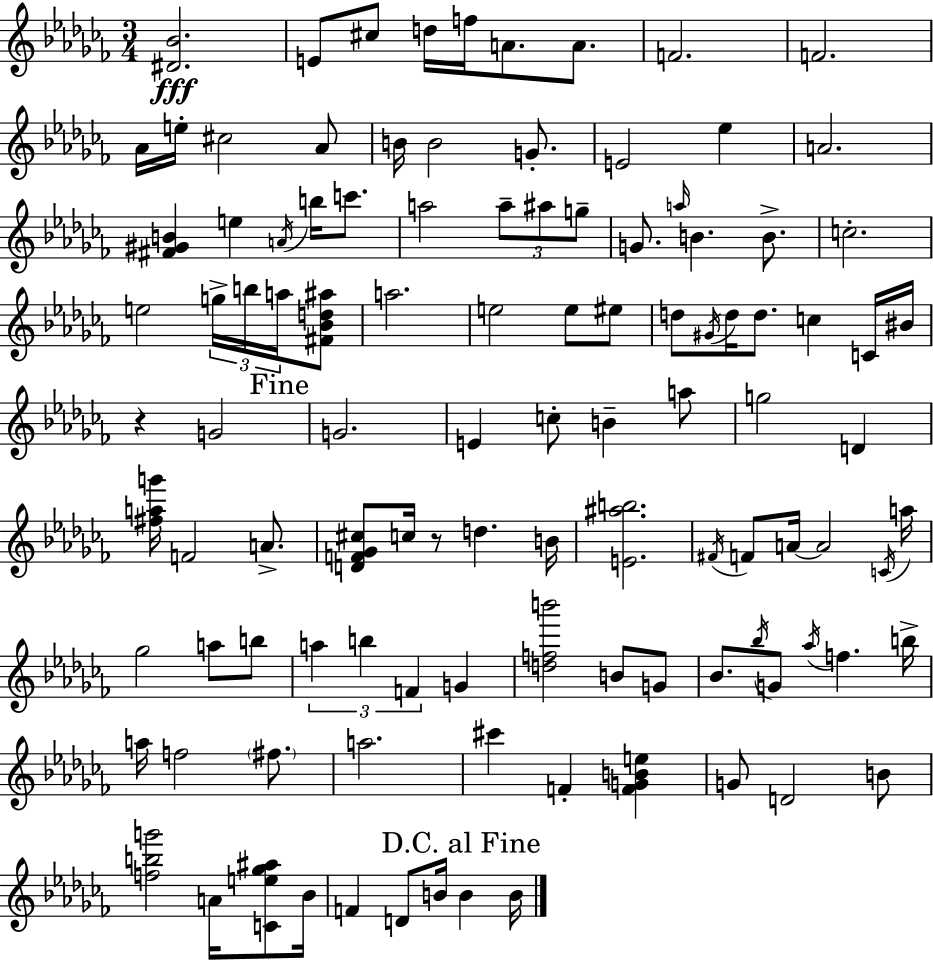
[D#4,Bb4]/h. E4/e C#5/e D5/s F5/s A4/e. A4/e. F4/h. F4/h. Ab4/s E5/s C#5/h Ab4/e B4/s B4/h G4/e. E4/h Eb5/q A4/h. [F#4,G#4,B4]/q E5/q {A4/s} B5/s C6/e. A5/h 3(A5/e A#5/e G5/e) G4/e. {A5/s} B4/q. B4/e. C5/h. E5/h 3(G5/s B5/s A5/s) [F#4,Bb4,D5,A#5]/e A5/h. E5/h E5/e E#5/e D5/e {G#4/s} D5/s D5/e. C5/q C4/s B#4/s R/q G4/h G4/h. E4/q C5/e B4/q A5/e G5/h D4/q [F#5,A5,G6]/s F4/h A4/e. [D4,F4,Gb4,C#5]/e C5/s R/e D5/q. B4/s [E4,A#5,B5]/h. {F#4/s} F4/e A4/s A4/h {C4/s} A5/s Gb5/h A5/e B5/e 3(A5/q B5/q F4/q) G4/q [D5,F5,B6]/h B4/e G4/e Bb4/e. {Bb5/s} G4/e {Ab5/s} F5/q. B5/s A5/s F5/h F#5/e. A5/h. C#6/q F4/q [F4,G4,B4,E5]/q G4/e D4/h B4/e [F5,B5,G6]/h A4/s [C4,E5,Gb5,A#5]/e Bb4/s F4/q D4/e B4/s B4/q B4/s